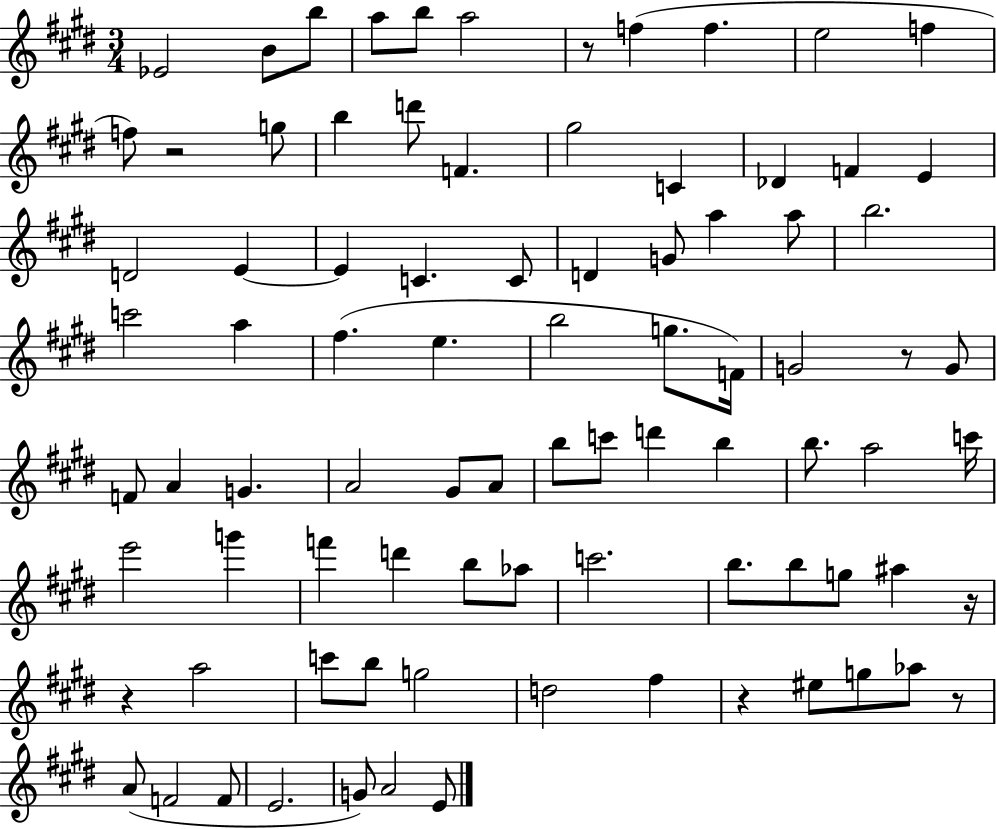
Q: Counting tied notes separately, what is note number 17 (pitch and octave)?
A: C4